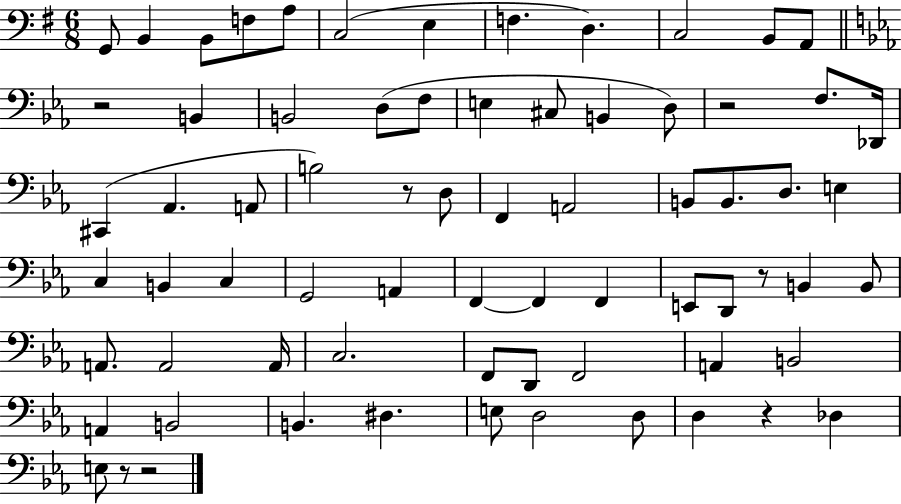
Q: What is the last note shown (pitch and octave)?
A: E3